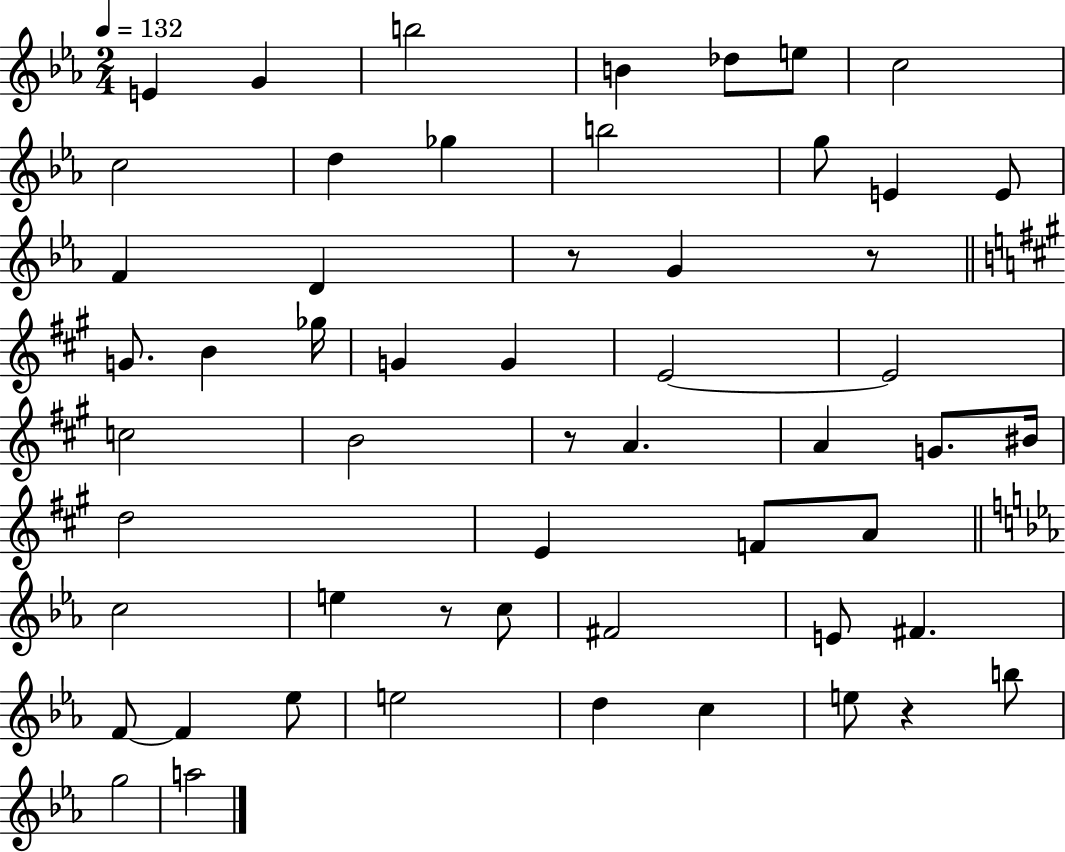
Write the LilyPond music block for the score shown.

{
  \clef treble
  \numericTimeSignature
  \time 2/4
  \key ees \major
  \tempo 4 = 132
  e'4 g'4 | b''2 | b'4 des''8 e''8 | c''2 | \break c''2 | d''4 ges''4 | b''2 | g''8 e'4 e'8 | \break f'4 d'4 | r8 g'4 r8 | \bar "||" \break \key a \major g'8. b'4 ges''16 | g'4 g'4 | e'2~ | e'2 | \break c''2 | b'2 | r8 a'4. | a'4 g'8. bis'16 | \break d''2 | e'4 f'8 a'8 | \bar "||" \break \key ees \major c''2 | e''4 r8 c''8 | fis'2 | e'8 fis'4. | \break f'8~ f'4 ees''8 | e''2 | d''4 c''4 | e''8 r4 b''8 | \break g''2 | a''2 | \bar "|."
}